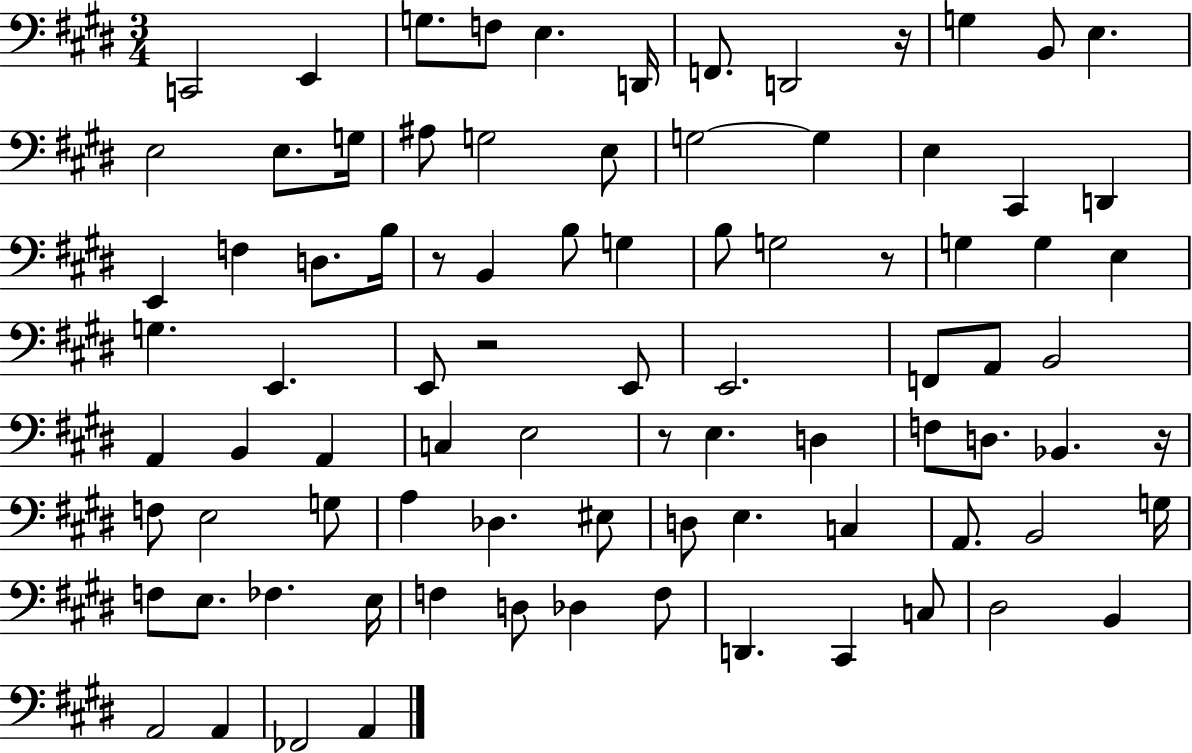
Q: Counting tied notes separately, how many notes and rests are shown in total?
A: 87